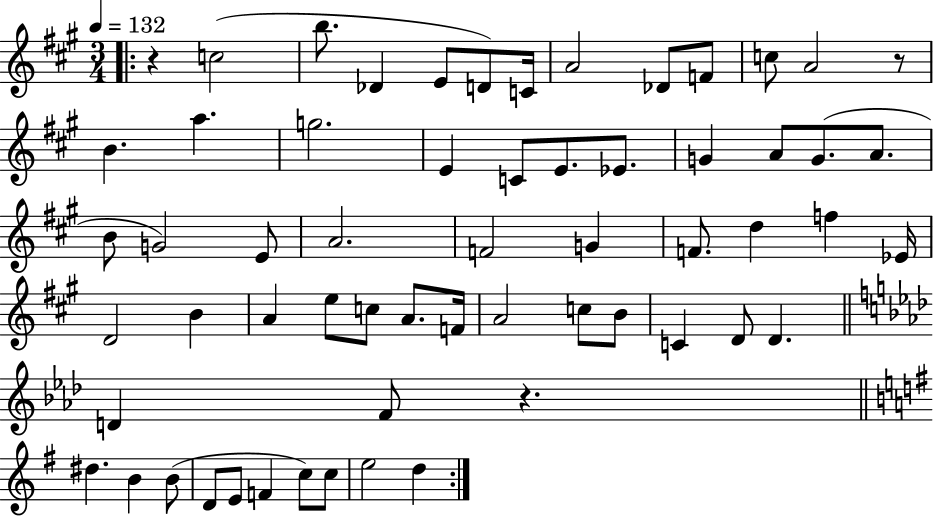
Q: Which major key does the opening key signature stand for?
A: A major